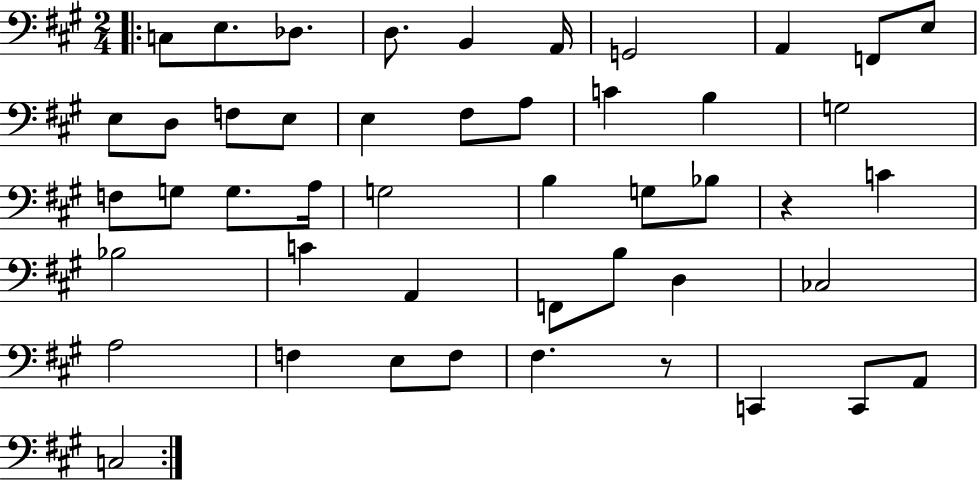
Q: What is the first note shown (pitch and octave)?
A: C3